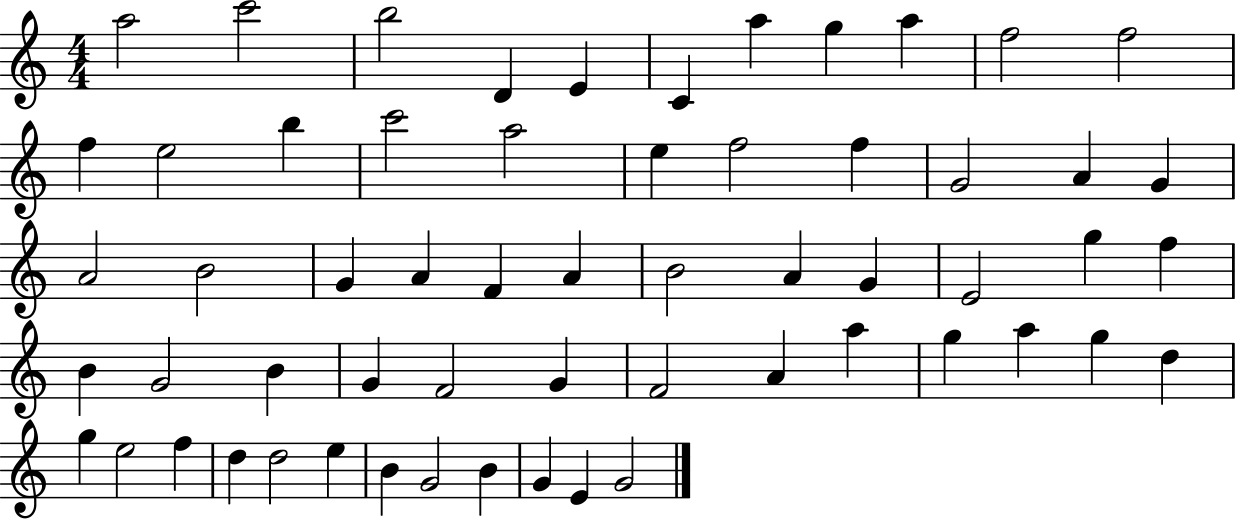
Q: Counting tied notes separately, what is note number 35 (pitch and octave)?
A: B4